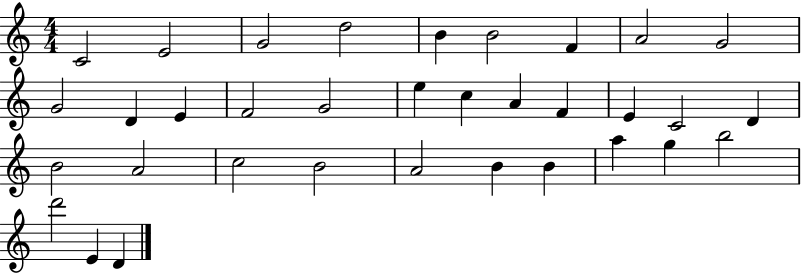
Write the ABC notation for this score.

X:1
T:
M:4/4
L:1/8
K:C
C4 E4 | G4 d4 | B2 B4 F2 | A4 G4 |
G4 D2 E2 | F4 G4 | e2 c2 A2 F2 | E2 C4 D2 |
B4 A4 | c4 B4 | A4 B2 B2 | a2 g2 b4 |
d'4 E2 D2 |]